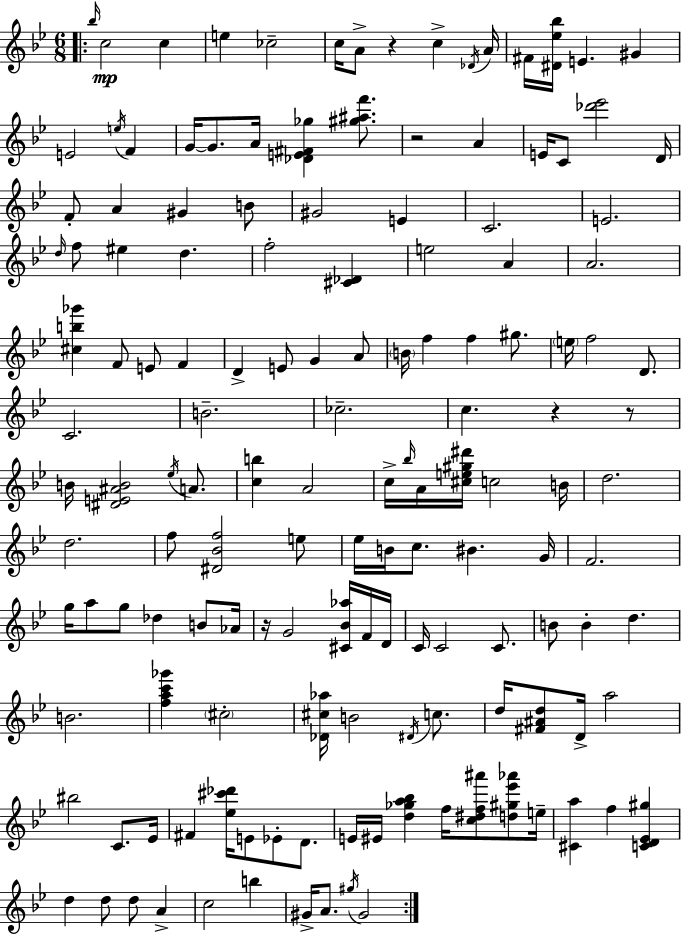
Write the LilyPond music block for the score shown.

{
  \clef treble
  \numericTimeSignature
  \time 6/8
  \key bes \major
  \repeat volta 2 { \bar ".|:" \grace { bes''16 }\mp c''2 c''4 | e''4 ces''2-- | c''16 a'8-> r4 c''4-> \acciaccatura { des'16 } a'16 | fis'16 <dis' ees'' bes''>16 e'4. gis'4 | \break e'2 \acciaccatura { e''16 } f'4 | g'16~ g'8. a'16 <des' e' fis' ges''>4 <gis'' ais'' f'''>8. | r2 a'4 | e'16 c'8 <des''' ees'''>2 d'16 | \break f'8-. a'4 gis'4 b'8 | gis'2 e'4 | c'2. | e'2. | \break \grace { d''16 } f''8 eis''4 d''4. | f''2-. <cis' des'>4 | e''2 a'4 | a'2. | \break <cis'' b'' ges'''>4 f'8 e'8 f'4 | d'4-> e'8 g'4 a'8 | \parenthesize b'16 f''4 f''4 gis''8. | \parenthesize e''16 f''2 d'8. | \break c'2. | b'2.-- | ces''2.-- | c''4. r4 r8 | \break b'16 <dis' e' ais' b'>2 \acciaccatura { ees''16 } a'8. | <c'' b''>4 a'2 | c''16-> \grace { bes''16 } a'16 <cis'' e'' gis'' dis'''>16 c''2 b'16 | d''2. | \break d''2. | f''8 <dis' bes' f''>2 e''8 | ees''16 b'16 c''8. bis'4. g'16 | f'2. | \break g''16 a''8 g''8 des''4 b'8 aes'16 | r16 g'2 <cis' bes' aes''>16 f'16 d'16 | c'16 c'2 c'8. | b'8 b'4-. d''4. | \break b'2. | <f'' a'' c''' ges'''>4 \parenthesize cis''2-. | <des' cis'' aes''>16 b'2 \acciaccatura { dis'16 } c''8. | d''16 <fis' ais' d''>8 d'16-> a''2 | \break bis''2 c'8. ees'16 | fis'4 <ees'' cis''' des'''>16 e'8 ees'8-. d'8. | e'16 eis'16 <d'' ges'' a'' bes''>4 f''16 <c'' dis'' f'' ais'''>8 <d'' gis'' ees''' aes'''>8 e''16-- | <cis' a''>4 f''4 <c' d' ees' gis''>4 | \break d''4 d''8 d''8 a'4-> | c''2 b''4 | gis'16-> a'8. \acciaccatura { gis''16 } gis'2 | }
}